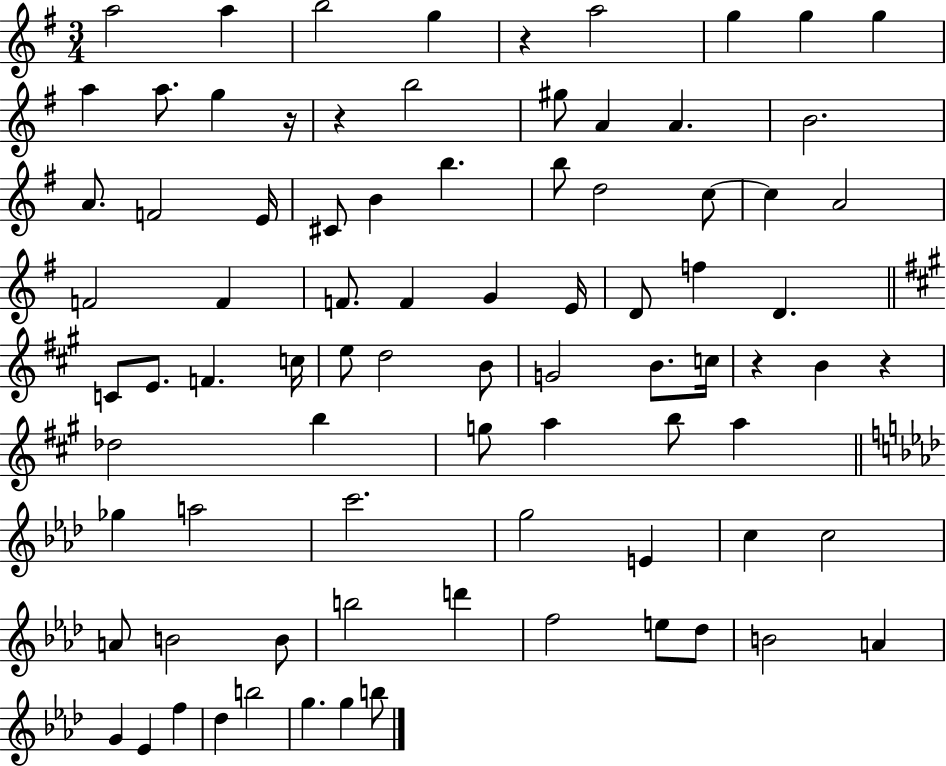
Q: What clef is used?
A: treble